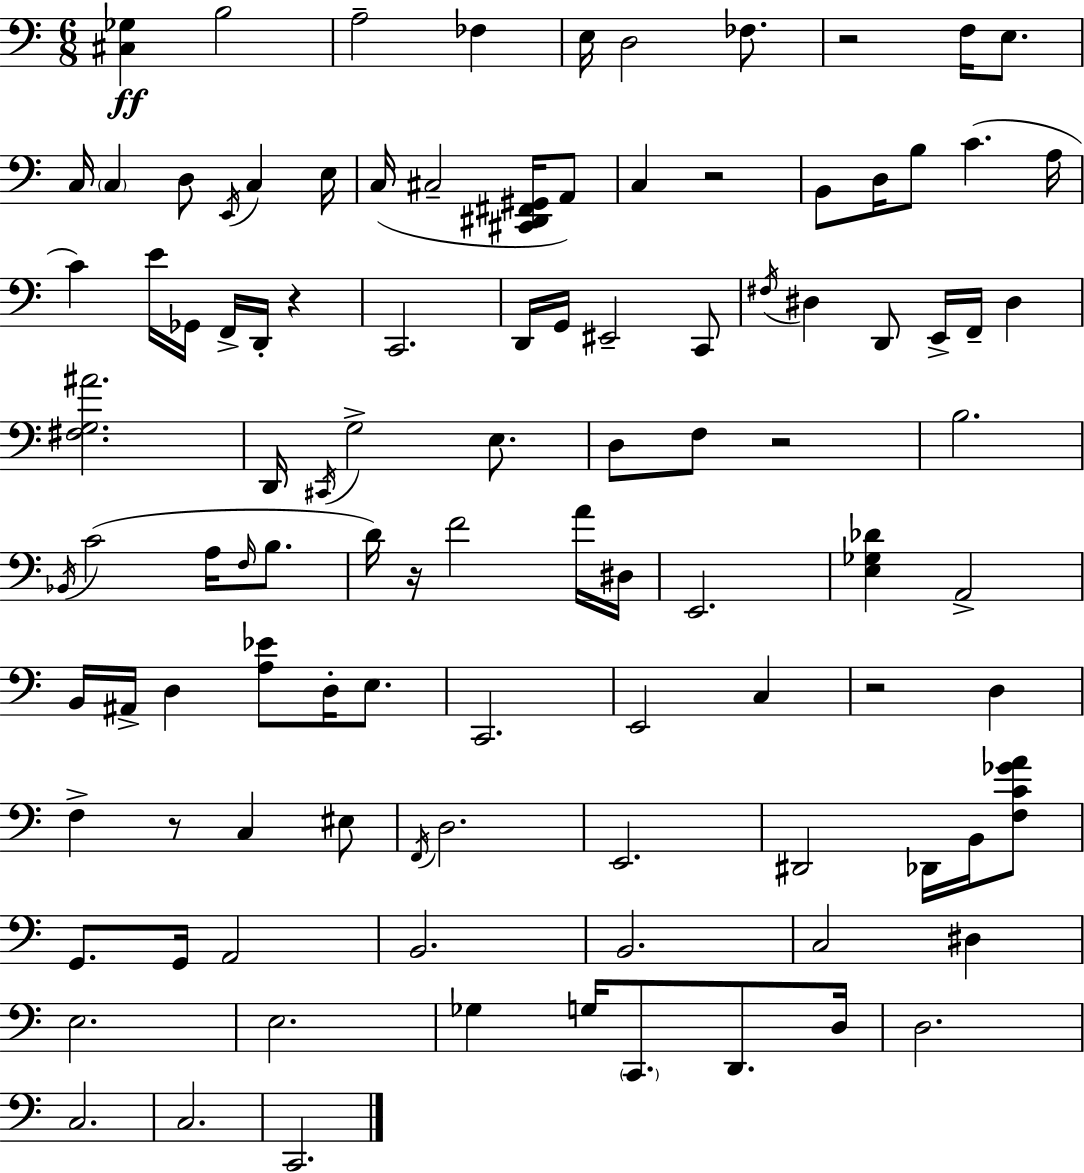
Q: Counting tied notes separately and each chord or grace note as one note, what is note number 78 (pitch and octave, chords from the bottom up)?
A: D#2